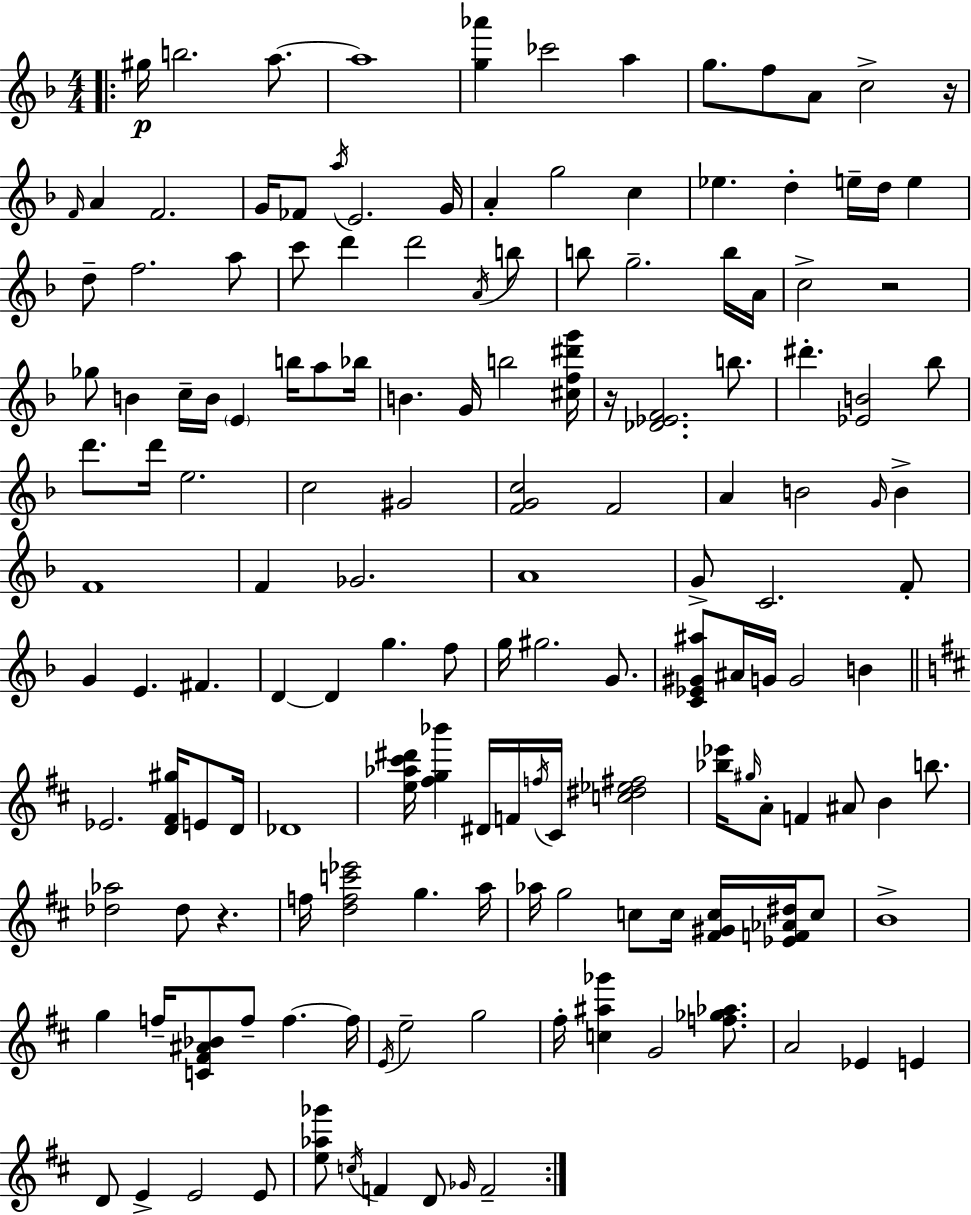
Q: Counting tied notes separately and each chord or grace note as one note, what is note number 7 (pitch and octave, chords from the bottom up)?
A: A5